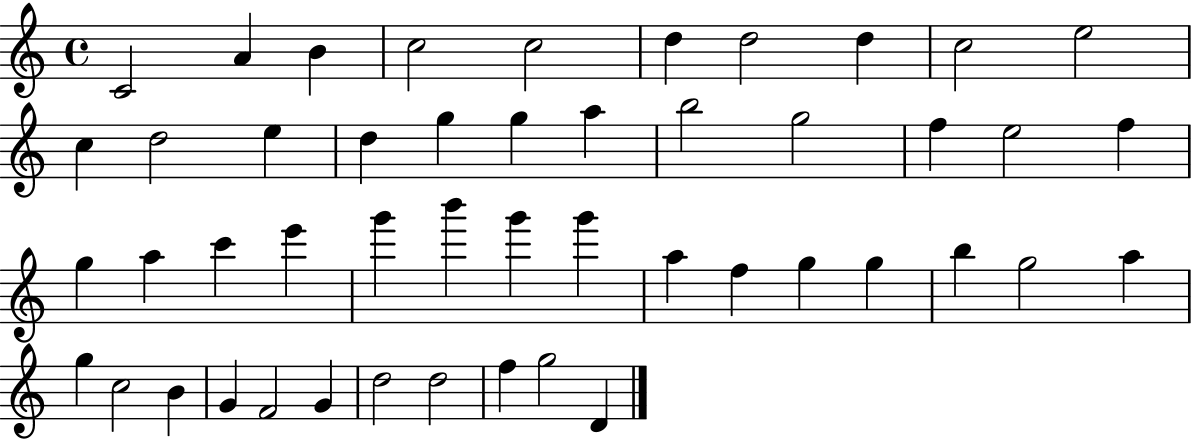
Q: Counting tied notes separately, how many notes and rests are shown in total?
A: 48